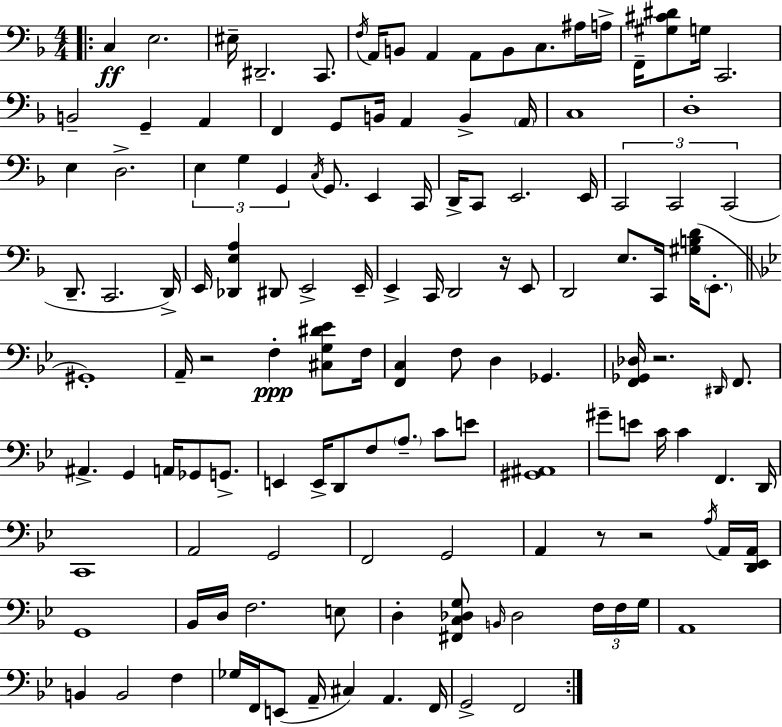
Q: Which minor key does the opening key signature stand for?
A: D minor